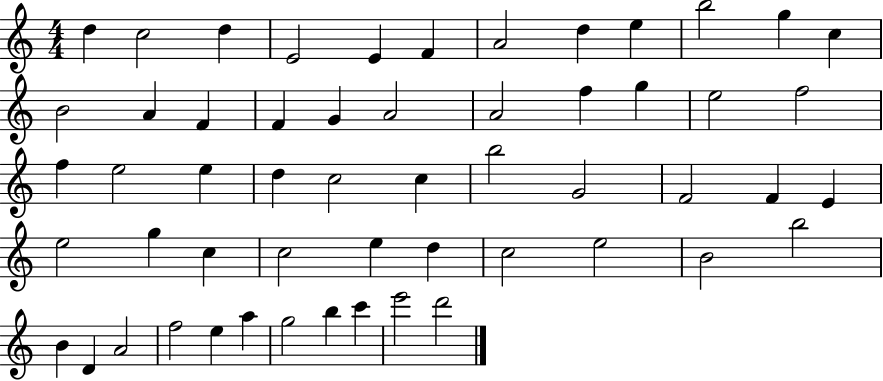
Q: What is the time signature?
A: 4/4